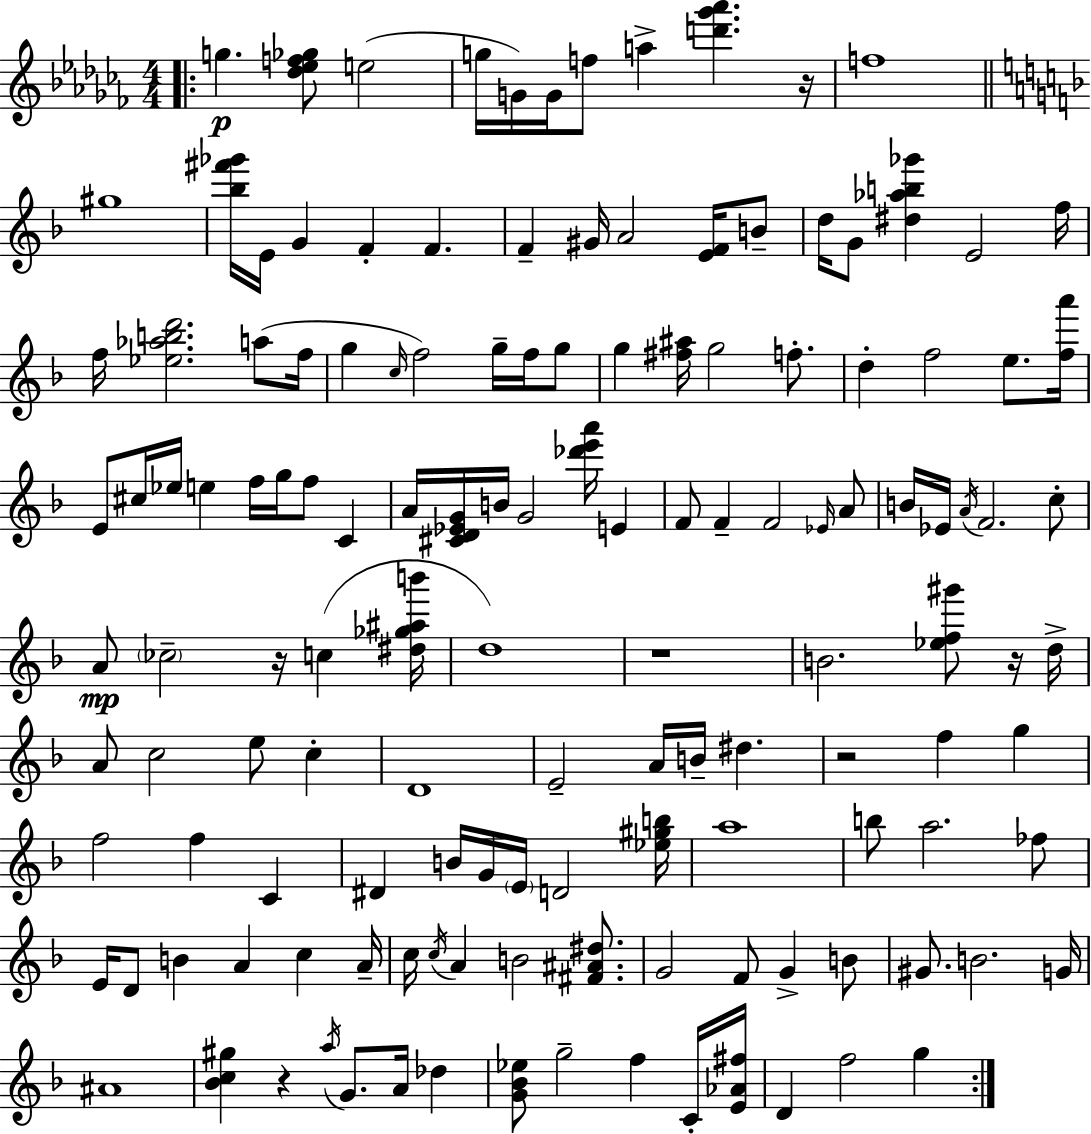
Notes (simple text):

G5/q. [Db5,Eb5,F5,Gb5]/e E5/h G5/s G4/s G4/s F5/e A5/q [D6,Gb6,Ab6]/q. R/s F5/w G#5/w [Bb5,F#6,Gb6]/s E4/s G4/q F4/q F4/q. F4/q G#4/s A4/h [E4,F4]/s B4/e D5/s G4/e [D#5,Ab5,B5,Gb6]/q E4/h F5/s F5/s [Eb5,Ab5,B5,D6]/h. A5/e F5/s G5/q {C5/s} F5/h G5/s F5/s G5/e G5/q [F#5,A#5]/s G5/h F5/e. D5/q F5/h E5/e. [F5,A6]/s E4/e C#5/s Eb5/s E5/q F5/s G5/s F5/e C4/q A4/s [C#4,D4,Eb4,G4]/s B4/s G4/h [Db6,E6,A6]/s E4/q F4/e F4/q F4/h {Eb4/s} A4/e B4/s Eb4/s {A4/s} F4/h. C5/e A4/e Cb5/h R/s C5/q [D#5,Gb5,A#5,B6]/s D5/w R/w B4/h. [Eb5,F5,G#6]/e R/s D5/s A4/e C5/h E5/e C5/q D4/w E4/h A4/s B4/s D#5/q. R/h F5/q G5/q F5/h F5/q C4/q D#4/q B4/s G4/s E4/s D4/h [Eb5,G#5,B5]/s A5/w B5/e A5/h. Fb5/e E4/s D4/e B4/q A4/q C5/q A4/s C5/s {C5/s} A4/q B4/h [F#4,A#4,D#5]/e. G4/h F4/e G4/q B4/e G#4/e. B4/h. G4/s A#4/w [Bb4,C5,G#5]/q R/q {A5/s} G4/e. A4/s Db5/q [G4,Bb4,Eb5]/e G5/h F5/q C4/s [E4,Ab4,F#5]/s D4/q F5/h G5/q